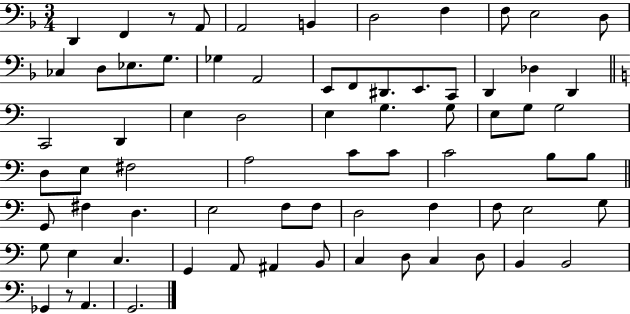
D2/q F2/q R/e A2/e A2/h B2/q D3/h F3/q F3/e E3/h D3/e Cb3/q D3/e Eb3/e. G3/e. Gb3/q A2/h E2/e F2/e D#2/e. E2/e. C2/e D2/q Db3/q D2/q C2/h D2/q E3/q D3/h E3/q G3/q. G3/e E3/e G3/e G3/h D3/e E3/e F#3/h A3/h C4/e C4/e C4/h B3/e B3/e G2/e F#3/q D3/q. E3/h F3/e F3/e D3/h F3/q F3/e E3/h G3/e G3/e E3/q C3/q. G2/q A2/e A#2/q B2/e C3/q D3/e C3/q D3/e B2/q B2/h Gb2/q R/e A2/q. G2/h.